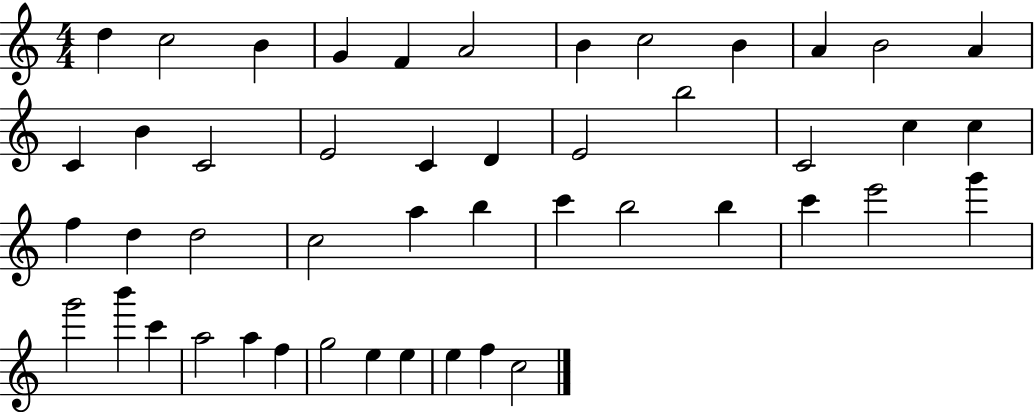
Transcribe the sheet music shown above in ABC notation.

X:1
T:
M:4/4
L:1/8
K:C
d2 c4 B2 | G2 F2 A4 | B2 c4 B2 | A2 B4 A2 |
C2 B2 C4 | E4 C2 D2 | E4 b4 | C4 c2 c2 |
f2 d2 d4 | c4 a2 b2 | c'2 b4 b2 | c'2 e'4 g'2 |
g'4 b'2 c'2 | a4 a2 f2 | g4 e2 e2 | e2 f2 c4 |]